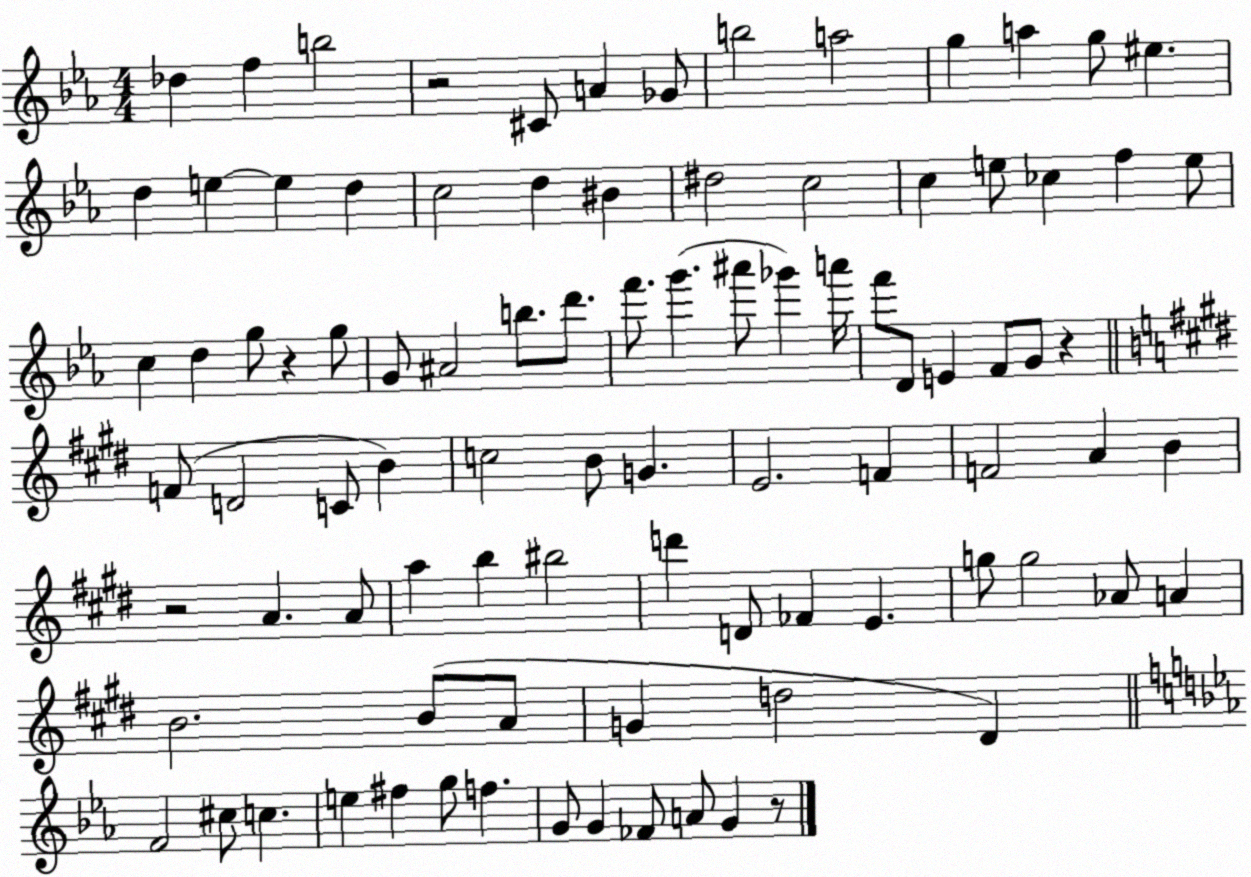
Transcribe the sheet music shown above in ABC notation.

X:1
T:
M:4/4
L:1/8
K:Eb
_d2 f2 =b4 | z4 ^C =A2 _G | =b4 =a4 | g2 =a2 g ^e3 |
d2 =e2- =e2 d2 | c4 d2 ^B2 | ^d4 c4 | c2 =e _c2 f2 =e |
c2 d2 g z2 g | G ^A4 =b3/2 d'3/2 | f'3/2 (g'3 ^a' _g'2) =a'/2 | f' D =E2 F G z2 ||
K:E
(=F =D4 =C B2) | =c4 B =G3 | E6 =F2 | =F4 A2 B2 |
z4 A3 A | a2 b2 ^b4 | =d'2 =D _F2 E3 | =g =g4 _A =A2 |
B6 (B A | =G2 =d4 ^D2) ||
K:Eb
F4 ^c =c3 | =e2 ^f2 g =f3 | G G2 _F =A G2 z |]